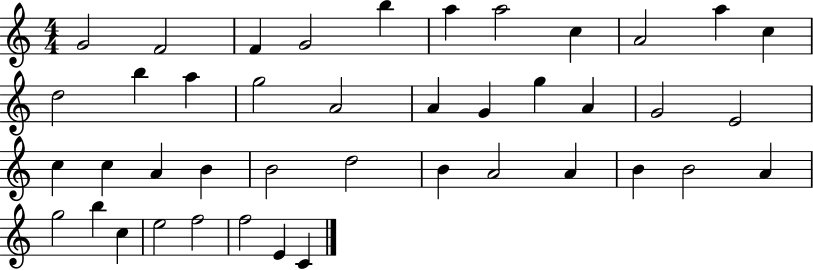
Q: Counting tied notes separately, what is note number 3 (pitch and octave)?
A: F4